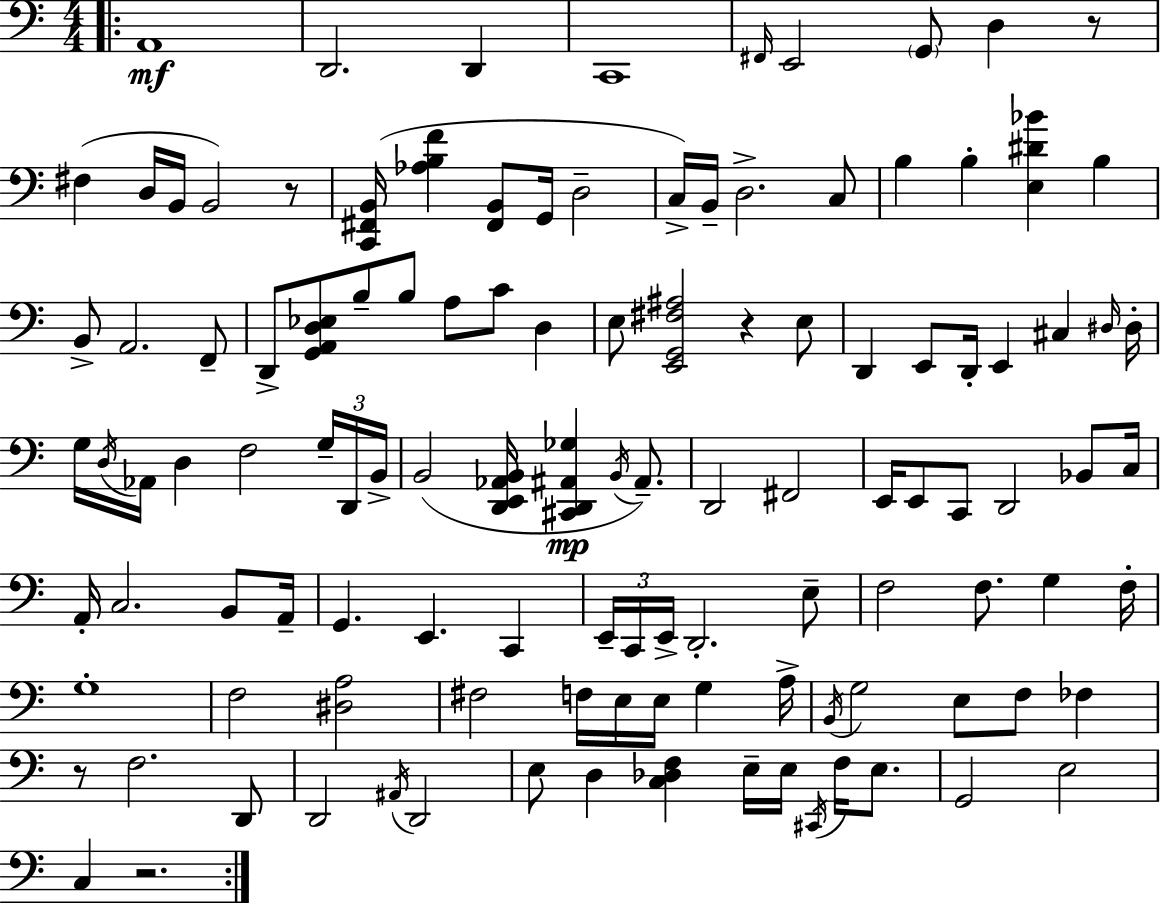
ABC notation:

X:1
T:
M:4/4
L:1/8
K:Am clef=bass
|: !mf!A,,8 | D,,6 D,,2 | C,,8 | {^F,,/2} E,,4 G,, D,2 z |
(^F,2 D,/2 B,,/2 B,,4) z | ([C,,^F,,B,,]/2 [_A,B,=F]2 [^F,,B,,] G,,/2 !tenuto!D,4 | !accent!C,/2) !tenuto!B,,/2 !accent!D,6 C, | B,2 .B,2 [E,^D_B]2 =B,2 |
!accent!B,, A,,6 !tenuto!F,, | !accent!D,, [G,,A,,D,_E,] !tenuto!B, B, A, C D,2 | E, [E,,G,,^F,^A,]4 z2 E, | D,,2 E,, .D,,/2 E,,2 ^C,2 {^D,/2} .^D,/2 |
G,/2 {/D,/2} _A,,/2 D,2 F,4 (3!tenuto!G,/2 D,,/2 !accent!B,,/2 | (B,,4 [D,,E,,_A,,B,,]/2 !mp![^C,,D,,^A,,_G,]2 {/B,,/2} !tenuto!^A,,3/2) | D,,4 ^F,,4 | E,,/2 E,, C,, D,,4 _B,, C,/2 |
.A,,/2 C,6 B,, !tenuto!A,,/2 | G,,3 E,,3 C,,2 | (3!tenuto!E,,/2 C,,/2 !accent!E,,/2 .D,,6 !tenuto!E, | F,4 F,3/2 G,2 .F,/2 |
.G,8 | F,4 [^D,A,]4 | ^F,4 =F,/2 E,/2 E,/2 G,2 !accent!A,/2 | {/B,,/2} G,4 E, F, _F,2 |
z F,6 D,, | D,,4 {/^A,,/2} D,,4 | E, D,2 [C,_D,F,]2 !tenuto!E,/2 E,/2 {/^C,,/2} F,/2 E,3/2 | G,,4 E,4 |
C,2 z6 :|